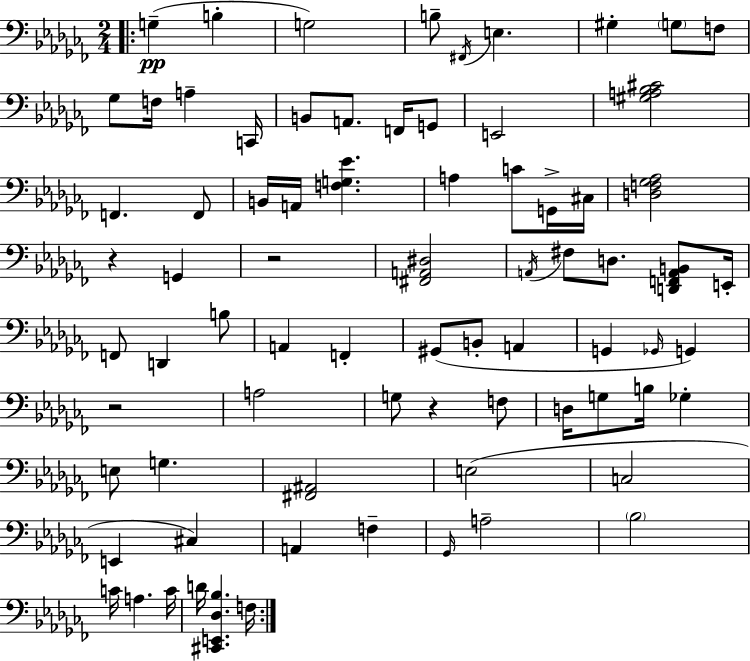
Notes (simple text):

G3/q B3/q G3/h B3/e {F#2/s} E3/q. G#3/q G3/e F3/e Gb3/e F3/s A3/q C2/s B2/e A2/e. F2/s G2/e E2/h [G#3,A3,Bb3,C#4]/h F2/q. F2/e B2/s A2/s [F3,G3,Eb4]/q. A3/q C4/e G2/s C#3/s [D3,F3,Gb3,Ab3]/h R/q G2/q R/h [F#2,A2,D#3]/h {A2/s} F#3/e D3/e. [D2,F2,A2,B2]/e E2/s F2/e D2/q B3/e A2/q F2/q G#2/e B2/e A2/q G2/q {Gb2/s} G2/q R/h A3/h G3/e R/q F3/e D3/s G3/e B3/s Gb3/q E3/e G3/q. [F#2,A#2]/h E3/h C3/h E2/q C#3/q A2/q F3/q {Gb2/s} A3/h Bb3/h C4/s A3/q. C4/s D4/s [C#2,E2,Db3,Bb3]/q. F3/s